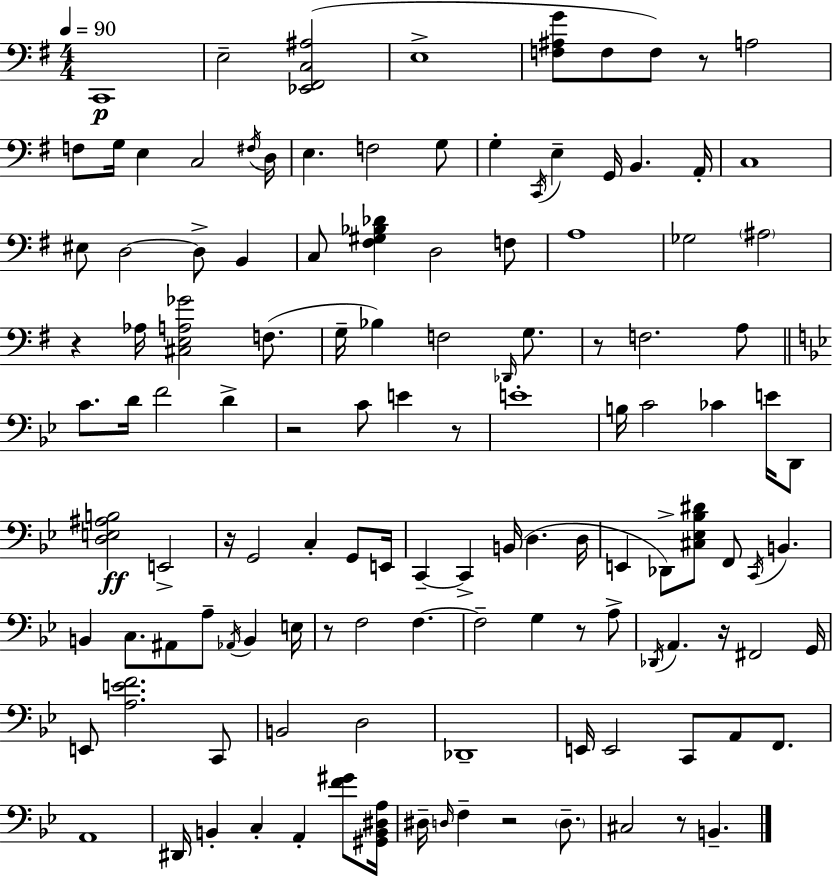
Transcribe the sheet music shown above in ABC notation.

X:1
T:
M:4/4
L:1/8
Q:1/4=90
K:G clef=bass
!p!C,,8 | !tenuto!E,4 ([_E,,F,,C,^A,]4 | !accent!E,8 | [=F,^A,G] =F, =F,) z =A,4 |
=F, G,/2 E,2 C,4 {/^F,/2} D,/2 | E,3 =F,4 G, | .G,2 {/C,,/2} !tenuto!E,2 G,,/2 B,,3 .A,,/2 | C,8 |
^E, D,4- !accent!D, B,,2 | C, [F,^G,_B,_D]2 =D,4 =F, | A,8 | _G,4 ^A,4 |
z2 _A,/2 [^C,E,=A,_G]4 (=F,3/2 | !tenuto!G,/2 _B,2) =F,4 {_D,,/2} G,3/2 | z =F,6 A, ||
K:Bb clef=bass
C3/2 D/2 F4 !accent!D2 | z4 C =E2 z | .=E8 | =B,/2 C4 _C2 =E/2 D,, |
!ff![D,=E,^A,=B,]4 !accent!=E,,4 | z/2 G,,4 .C,2 G,, =E,,/2 | !tenuto!C,,2- !accent!C,,2 (=B,,/2 D,3 D,/2 | =E,,2 !accent!_D,,) [^C,_E,B,^D] F,, {/=C,,/2} =B,,3 |
=B,,2 C,3/2 ^A,, !tenuto!=A, {/_A,,/2} =B,,2 =E,/2 | z F,4 F,3- | !tenuto!F,4 G,2 z !accent!A, | {/_D,,/2} A,,3 z/2 ^F,,4 G,,/2 |
=E,, [A,=EF]6 C,, | =B,,4 D,4 | !tenuto!_D,,8 | =E,,/2 =E,,4 C,, A,, F,,3/2 |
A,,8 | ^D,,/2 .=B,,2 .C,2 .A,,2 [F^G] [^G,,=B,,^D,A,]/2 | !tenuto!^D,/2 {=D,/2} !tenuto!F,2 z4 !tenuto!=D,3/2 | ^C,4 z !tenuto!=B,,3 |]